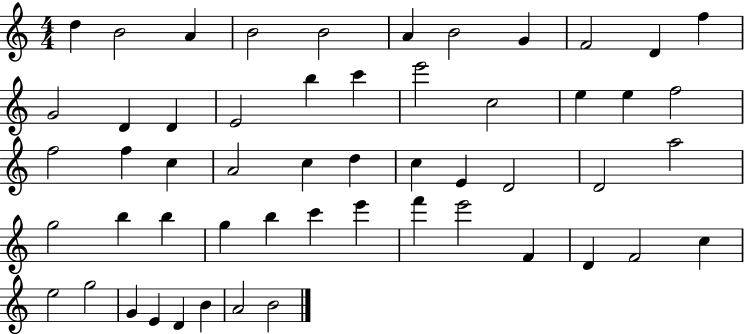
{
  \clef treble
  \numericTimeSignature
  \time 4/4
  \key c \major
  d''4 b'2 a'4 | b'2 b'2 | a'4 b'2 g'4 | f'2 d'4 f''4 | \break g'2 d'4 d'4 | e'2 b''4 c'''4 | e'''2 c''2 | e''4 e''4 f''2 | \break f''2 f''4 c''4 | a'2 c''4 d''4 | c''4 e'4 d'2 | d'2 a''2 | \break g''2 b''4 b''4 | g''4 b''4 c'''4 e'''4 | f'''4 e'''2 f'4 | d'4 f'2 c''4 | \break e''2 g''2 | g'4 e'4 d'4 b'4 | a'2 b'2 | \bar "|."
}